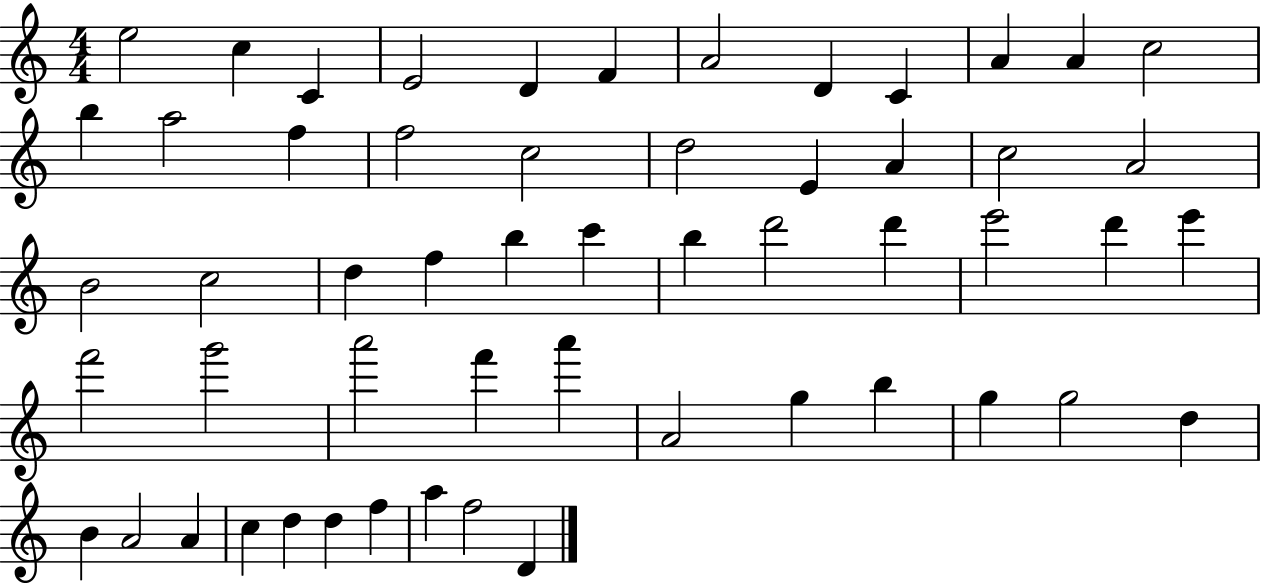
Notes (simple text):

E5/h C5/q C4/q E4/h D4/q F4/q A4/h D4/q C4/q A4/q A4/q C5/h B5/q A5/h F5/q F5/h C5/h D5/h E4/q A4/q C5/h A4/h B4/h C5/h D5/q F5/q B5/q C6/q B5/q D6/h D6/q E6/h D6/q E6/q F6/h G6/h A6/h F6/q A6/q A4/h G5/q B5/q G5/q G5/h D5/q B4/q A4/h A4/q C5/q D5/q D5/q F5/q A5/q F5/h D4/q